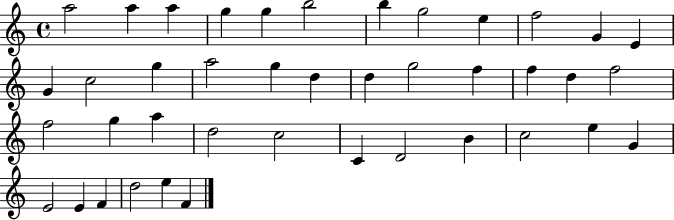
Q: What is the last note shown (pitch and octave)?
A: F4